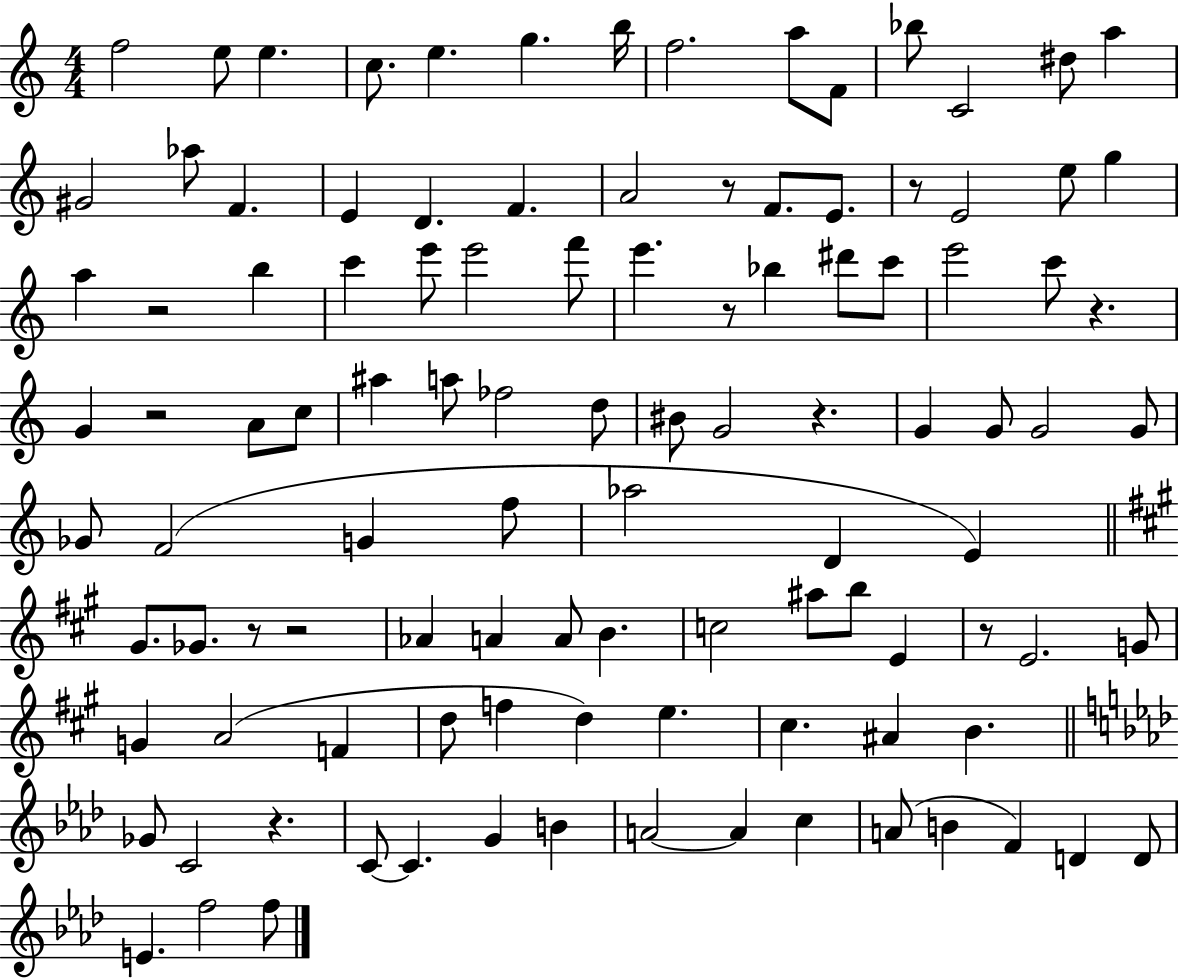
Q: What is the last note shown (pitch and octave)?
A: F5